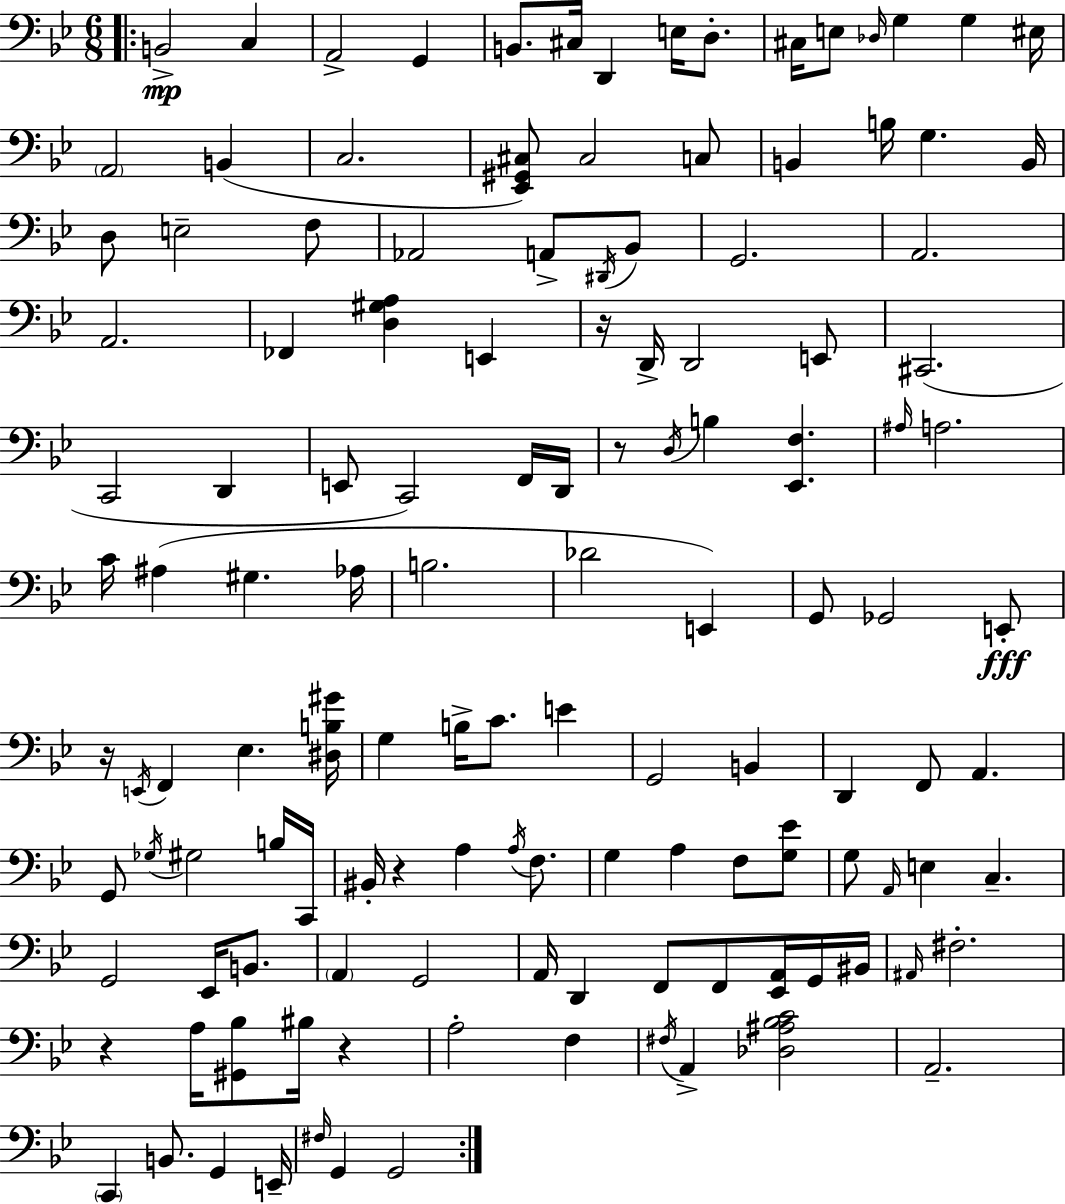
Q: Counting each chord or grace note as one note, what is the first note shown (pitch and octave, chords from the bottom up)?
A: B2